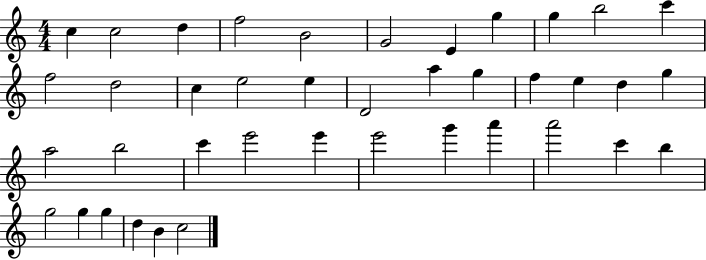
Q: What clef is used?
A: treble